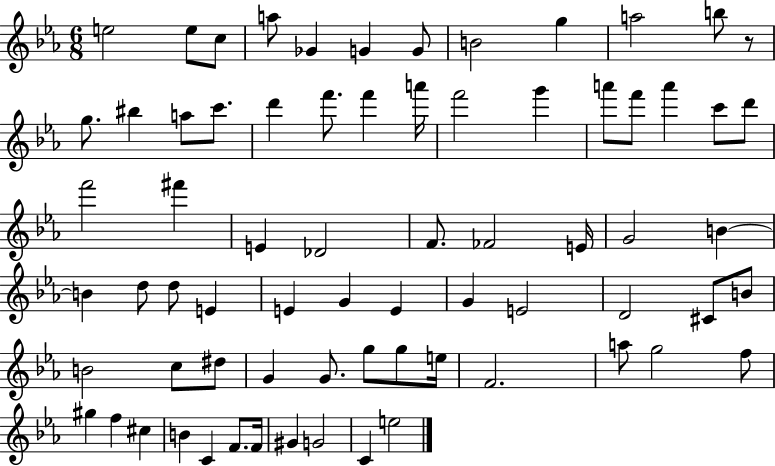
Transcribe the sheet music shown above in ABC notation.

X:1
T:
M:6/8
L:1/8
K:Eb
=e4 =e c | =a _G2 =G2 =G | =B4 g2 | =a4 =b z |
g3/2 ^b2 =a c'3/2 | d'2 f'3/2 f'2 =a'/2 | f'4 g'2 | =a' f' =a'2 c' d' |
f'4 ^f'2 | =E2 _D4 | F3/2 _F4 =E/2 | G4 =B2- |
=B2 d d =E2 | =E2 G2 =E2 | G2 =E4 | D4 ^C =B |
=B4 c ^d | G2 G3/2 g g =e/2 | F6 | =a g4 f |
^g2 f2 ^c2 | =B2 C2 F3/2 F/2 | ^G2 =G4 | C2 =e4 |]